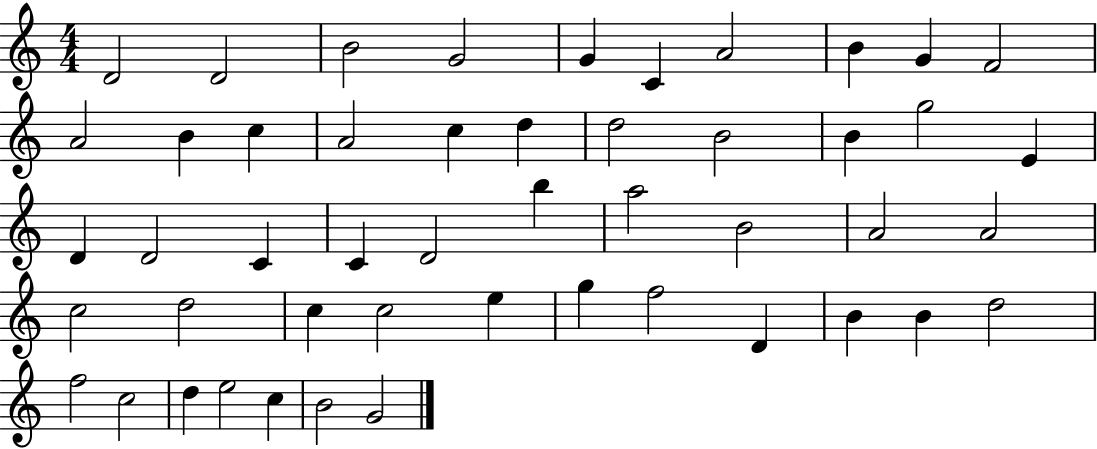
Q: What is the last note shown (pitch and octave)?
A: G4